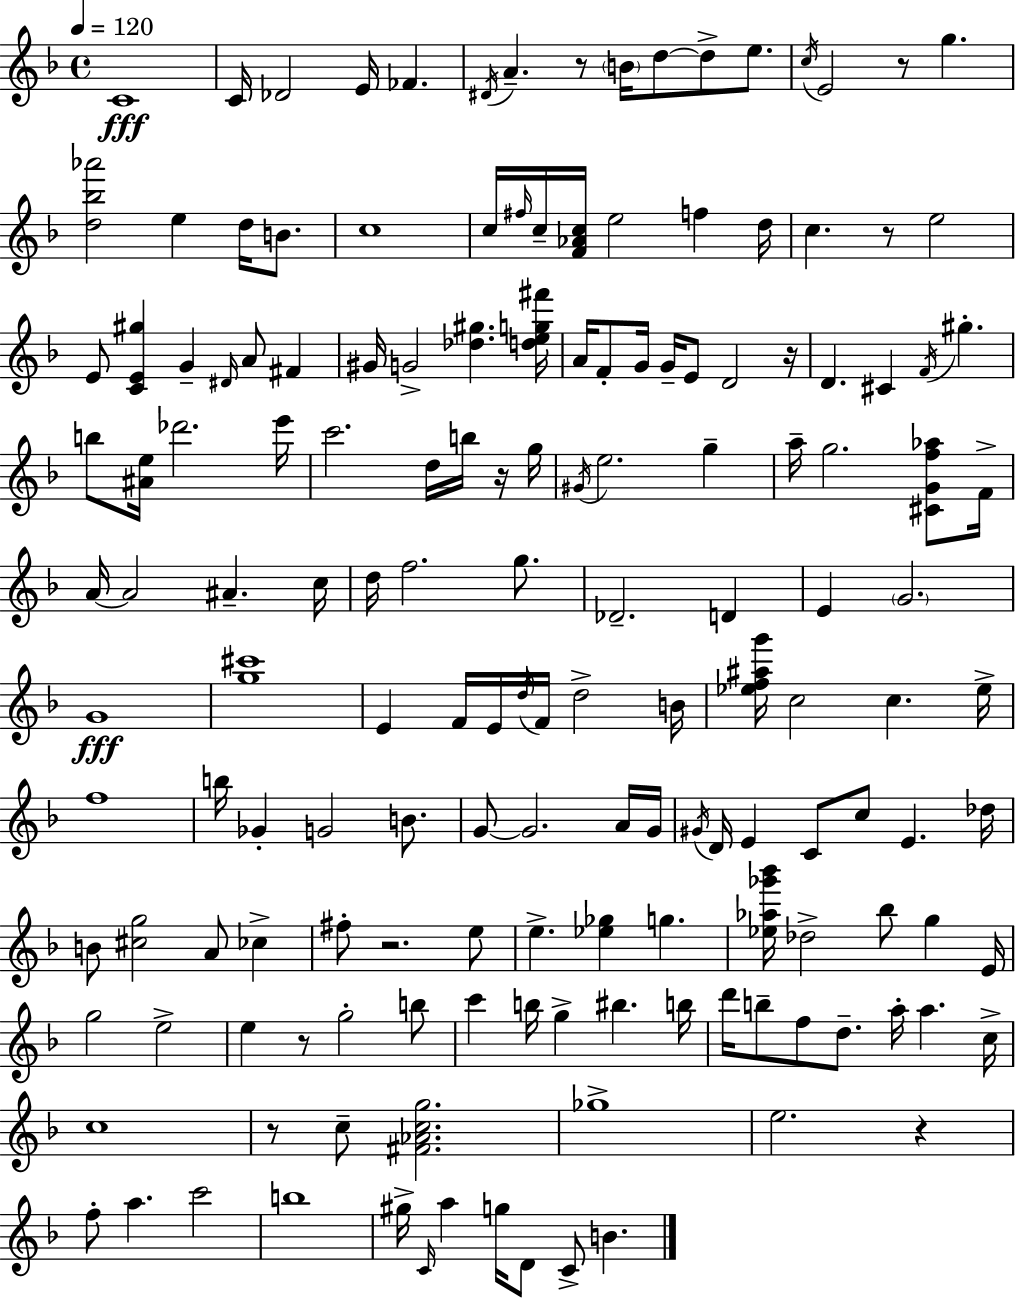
X:1
T:
M:C
L:1/8
Q:1/4=120
K:Dm
!fff!C8 | C/2 _D4 E/2 _F3 | {/^D/2} !tenuto!A3 z =B/2 =d- !accent!=d e3/2 | {/c/2} E4 z g3 |
[db_a']4 e2 d/2 =B3/2 | c8 | c/2 {^f/2} !tenuto!c/2 [=F_Ac]/2 e4 =f2 d/2 | c3 z e4 |
E [CE^g]2 !tenuto!=G2 {^D/2} A ^F2 | ^G/2 !accent!=G4 [_d^g]3 [=de=g^f']/2 | A/2 .F G/2 !tenuto!G/2 E D4 z/2 | D3 ^C2 {/F/2} .^g3 |
=b [^Ae]/2 _d'6 e'/2 | c'6 d/2 =b/2 z/2 g/2 | {/^G/2} e6 !tenuto!=g2 | !tenuto!a/2 g6 [^CGf_a] !accent!F/2 |
A/2- A4 !tenuto!^A3 c/2 | d/2 f6 g3/2 | !tenuto!_D6 =D2 | E2 G6 |
!fff!G8 | [g^c']8 | E2 F/2 E/2 {/d/2} F/2 !accent!d4 =B/2 | [_ef^ag']/2 c4 c3 !accent!_e/2 |
f8 | =b/2 ._G2 =G4 =B3/2 | G- G6 A/2 G/2 | {/^G/2} D/2 E2 C c E3 _d/2 |
=B [^cg]4 A !accent!_c2 | .^f z6 e | !accent!e3 [_e_g]2 =g3 | [_e_a_g'b']/2 !accent!_d4 b =g2 =E/2 |
g4 !accent!e4 | e2 z .g4 =b | c'2 =b/2 !accent!g2 ^b3 =b/2 | d'/2 !tenuto!=b f !tenuto!d3/2 .a/2 a3 !accent!c/2 |
c8 | z !tenuto!c [^F_Acg]6 | !accent!_g8 | e6 z2 |
.f a3 c'4 | =b8 | !accent!^g/2 {C/2} a2 =g/2 D !accent!C =B3 |]